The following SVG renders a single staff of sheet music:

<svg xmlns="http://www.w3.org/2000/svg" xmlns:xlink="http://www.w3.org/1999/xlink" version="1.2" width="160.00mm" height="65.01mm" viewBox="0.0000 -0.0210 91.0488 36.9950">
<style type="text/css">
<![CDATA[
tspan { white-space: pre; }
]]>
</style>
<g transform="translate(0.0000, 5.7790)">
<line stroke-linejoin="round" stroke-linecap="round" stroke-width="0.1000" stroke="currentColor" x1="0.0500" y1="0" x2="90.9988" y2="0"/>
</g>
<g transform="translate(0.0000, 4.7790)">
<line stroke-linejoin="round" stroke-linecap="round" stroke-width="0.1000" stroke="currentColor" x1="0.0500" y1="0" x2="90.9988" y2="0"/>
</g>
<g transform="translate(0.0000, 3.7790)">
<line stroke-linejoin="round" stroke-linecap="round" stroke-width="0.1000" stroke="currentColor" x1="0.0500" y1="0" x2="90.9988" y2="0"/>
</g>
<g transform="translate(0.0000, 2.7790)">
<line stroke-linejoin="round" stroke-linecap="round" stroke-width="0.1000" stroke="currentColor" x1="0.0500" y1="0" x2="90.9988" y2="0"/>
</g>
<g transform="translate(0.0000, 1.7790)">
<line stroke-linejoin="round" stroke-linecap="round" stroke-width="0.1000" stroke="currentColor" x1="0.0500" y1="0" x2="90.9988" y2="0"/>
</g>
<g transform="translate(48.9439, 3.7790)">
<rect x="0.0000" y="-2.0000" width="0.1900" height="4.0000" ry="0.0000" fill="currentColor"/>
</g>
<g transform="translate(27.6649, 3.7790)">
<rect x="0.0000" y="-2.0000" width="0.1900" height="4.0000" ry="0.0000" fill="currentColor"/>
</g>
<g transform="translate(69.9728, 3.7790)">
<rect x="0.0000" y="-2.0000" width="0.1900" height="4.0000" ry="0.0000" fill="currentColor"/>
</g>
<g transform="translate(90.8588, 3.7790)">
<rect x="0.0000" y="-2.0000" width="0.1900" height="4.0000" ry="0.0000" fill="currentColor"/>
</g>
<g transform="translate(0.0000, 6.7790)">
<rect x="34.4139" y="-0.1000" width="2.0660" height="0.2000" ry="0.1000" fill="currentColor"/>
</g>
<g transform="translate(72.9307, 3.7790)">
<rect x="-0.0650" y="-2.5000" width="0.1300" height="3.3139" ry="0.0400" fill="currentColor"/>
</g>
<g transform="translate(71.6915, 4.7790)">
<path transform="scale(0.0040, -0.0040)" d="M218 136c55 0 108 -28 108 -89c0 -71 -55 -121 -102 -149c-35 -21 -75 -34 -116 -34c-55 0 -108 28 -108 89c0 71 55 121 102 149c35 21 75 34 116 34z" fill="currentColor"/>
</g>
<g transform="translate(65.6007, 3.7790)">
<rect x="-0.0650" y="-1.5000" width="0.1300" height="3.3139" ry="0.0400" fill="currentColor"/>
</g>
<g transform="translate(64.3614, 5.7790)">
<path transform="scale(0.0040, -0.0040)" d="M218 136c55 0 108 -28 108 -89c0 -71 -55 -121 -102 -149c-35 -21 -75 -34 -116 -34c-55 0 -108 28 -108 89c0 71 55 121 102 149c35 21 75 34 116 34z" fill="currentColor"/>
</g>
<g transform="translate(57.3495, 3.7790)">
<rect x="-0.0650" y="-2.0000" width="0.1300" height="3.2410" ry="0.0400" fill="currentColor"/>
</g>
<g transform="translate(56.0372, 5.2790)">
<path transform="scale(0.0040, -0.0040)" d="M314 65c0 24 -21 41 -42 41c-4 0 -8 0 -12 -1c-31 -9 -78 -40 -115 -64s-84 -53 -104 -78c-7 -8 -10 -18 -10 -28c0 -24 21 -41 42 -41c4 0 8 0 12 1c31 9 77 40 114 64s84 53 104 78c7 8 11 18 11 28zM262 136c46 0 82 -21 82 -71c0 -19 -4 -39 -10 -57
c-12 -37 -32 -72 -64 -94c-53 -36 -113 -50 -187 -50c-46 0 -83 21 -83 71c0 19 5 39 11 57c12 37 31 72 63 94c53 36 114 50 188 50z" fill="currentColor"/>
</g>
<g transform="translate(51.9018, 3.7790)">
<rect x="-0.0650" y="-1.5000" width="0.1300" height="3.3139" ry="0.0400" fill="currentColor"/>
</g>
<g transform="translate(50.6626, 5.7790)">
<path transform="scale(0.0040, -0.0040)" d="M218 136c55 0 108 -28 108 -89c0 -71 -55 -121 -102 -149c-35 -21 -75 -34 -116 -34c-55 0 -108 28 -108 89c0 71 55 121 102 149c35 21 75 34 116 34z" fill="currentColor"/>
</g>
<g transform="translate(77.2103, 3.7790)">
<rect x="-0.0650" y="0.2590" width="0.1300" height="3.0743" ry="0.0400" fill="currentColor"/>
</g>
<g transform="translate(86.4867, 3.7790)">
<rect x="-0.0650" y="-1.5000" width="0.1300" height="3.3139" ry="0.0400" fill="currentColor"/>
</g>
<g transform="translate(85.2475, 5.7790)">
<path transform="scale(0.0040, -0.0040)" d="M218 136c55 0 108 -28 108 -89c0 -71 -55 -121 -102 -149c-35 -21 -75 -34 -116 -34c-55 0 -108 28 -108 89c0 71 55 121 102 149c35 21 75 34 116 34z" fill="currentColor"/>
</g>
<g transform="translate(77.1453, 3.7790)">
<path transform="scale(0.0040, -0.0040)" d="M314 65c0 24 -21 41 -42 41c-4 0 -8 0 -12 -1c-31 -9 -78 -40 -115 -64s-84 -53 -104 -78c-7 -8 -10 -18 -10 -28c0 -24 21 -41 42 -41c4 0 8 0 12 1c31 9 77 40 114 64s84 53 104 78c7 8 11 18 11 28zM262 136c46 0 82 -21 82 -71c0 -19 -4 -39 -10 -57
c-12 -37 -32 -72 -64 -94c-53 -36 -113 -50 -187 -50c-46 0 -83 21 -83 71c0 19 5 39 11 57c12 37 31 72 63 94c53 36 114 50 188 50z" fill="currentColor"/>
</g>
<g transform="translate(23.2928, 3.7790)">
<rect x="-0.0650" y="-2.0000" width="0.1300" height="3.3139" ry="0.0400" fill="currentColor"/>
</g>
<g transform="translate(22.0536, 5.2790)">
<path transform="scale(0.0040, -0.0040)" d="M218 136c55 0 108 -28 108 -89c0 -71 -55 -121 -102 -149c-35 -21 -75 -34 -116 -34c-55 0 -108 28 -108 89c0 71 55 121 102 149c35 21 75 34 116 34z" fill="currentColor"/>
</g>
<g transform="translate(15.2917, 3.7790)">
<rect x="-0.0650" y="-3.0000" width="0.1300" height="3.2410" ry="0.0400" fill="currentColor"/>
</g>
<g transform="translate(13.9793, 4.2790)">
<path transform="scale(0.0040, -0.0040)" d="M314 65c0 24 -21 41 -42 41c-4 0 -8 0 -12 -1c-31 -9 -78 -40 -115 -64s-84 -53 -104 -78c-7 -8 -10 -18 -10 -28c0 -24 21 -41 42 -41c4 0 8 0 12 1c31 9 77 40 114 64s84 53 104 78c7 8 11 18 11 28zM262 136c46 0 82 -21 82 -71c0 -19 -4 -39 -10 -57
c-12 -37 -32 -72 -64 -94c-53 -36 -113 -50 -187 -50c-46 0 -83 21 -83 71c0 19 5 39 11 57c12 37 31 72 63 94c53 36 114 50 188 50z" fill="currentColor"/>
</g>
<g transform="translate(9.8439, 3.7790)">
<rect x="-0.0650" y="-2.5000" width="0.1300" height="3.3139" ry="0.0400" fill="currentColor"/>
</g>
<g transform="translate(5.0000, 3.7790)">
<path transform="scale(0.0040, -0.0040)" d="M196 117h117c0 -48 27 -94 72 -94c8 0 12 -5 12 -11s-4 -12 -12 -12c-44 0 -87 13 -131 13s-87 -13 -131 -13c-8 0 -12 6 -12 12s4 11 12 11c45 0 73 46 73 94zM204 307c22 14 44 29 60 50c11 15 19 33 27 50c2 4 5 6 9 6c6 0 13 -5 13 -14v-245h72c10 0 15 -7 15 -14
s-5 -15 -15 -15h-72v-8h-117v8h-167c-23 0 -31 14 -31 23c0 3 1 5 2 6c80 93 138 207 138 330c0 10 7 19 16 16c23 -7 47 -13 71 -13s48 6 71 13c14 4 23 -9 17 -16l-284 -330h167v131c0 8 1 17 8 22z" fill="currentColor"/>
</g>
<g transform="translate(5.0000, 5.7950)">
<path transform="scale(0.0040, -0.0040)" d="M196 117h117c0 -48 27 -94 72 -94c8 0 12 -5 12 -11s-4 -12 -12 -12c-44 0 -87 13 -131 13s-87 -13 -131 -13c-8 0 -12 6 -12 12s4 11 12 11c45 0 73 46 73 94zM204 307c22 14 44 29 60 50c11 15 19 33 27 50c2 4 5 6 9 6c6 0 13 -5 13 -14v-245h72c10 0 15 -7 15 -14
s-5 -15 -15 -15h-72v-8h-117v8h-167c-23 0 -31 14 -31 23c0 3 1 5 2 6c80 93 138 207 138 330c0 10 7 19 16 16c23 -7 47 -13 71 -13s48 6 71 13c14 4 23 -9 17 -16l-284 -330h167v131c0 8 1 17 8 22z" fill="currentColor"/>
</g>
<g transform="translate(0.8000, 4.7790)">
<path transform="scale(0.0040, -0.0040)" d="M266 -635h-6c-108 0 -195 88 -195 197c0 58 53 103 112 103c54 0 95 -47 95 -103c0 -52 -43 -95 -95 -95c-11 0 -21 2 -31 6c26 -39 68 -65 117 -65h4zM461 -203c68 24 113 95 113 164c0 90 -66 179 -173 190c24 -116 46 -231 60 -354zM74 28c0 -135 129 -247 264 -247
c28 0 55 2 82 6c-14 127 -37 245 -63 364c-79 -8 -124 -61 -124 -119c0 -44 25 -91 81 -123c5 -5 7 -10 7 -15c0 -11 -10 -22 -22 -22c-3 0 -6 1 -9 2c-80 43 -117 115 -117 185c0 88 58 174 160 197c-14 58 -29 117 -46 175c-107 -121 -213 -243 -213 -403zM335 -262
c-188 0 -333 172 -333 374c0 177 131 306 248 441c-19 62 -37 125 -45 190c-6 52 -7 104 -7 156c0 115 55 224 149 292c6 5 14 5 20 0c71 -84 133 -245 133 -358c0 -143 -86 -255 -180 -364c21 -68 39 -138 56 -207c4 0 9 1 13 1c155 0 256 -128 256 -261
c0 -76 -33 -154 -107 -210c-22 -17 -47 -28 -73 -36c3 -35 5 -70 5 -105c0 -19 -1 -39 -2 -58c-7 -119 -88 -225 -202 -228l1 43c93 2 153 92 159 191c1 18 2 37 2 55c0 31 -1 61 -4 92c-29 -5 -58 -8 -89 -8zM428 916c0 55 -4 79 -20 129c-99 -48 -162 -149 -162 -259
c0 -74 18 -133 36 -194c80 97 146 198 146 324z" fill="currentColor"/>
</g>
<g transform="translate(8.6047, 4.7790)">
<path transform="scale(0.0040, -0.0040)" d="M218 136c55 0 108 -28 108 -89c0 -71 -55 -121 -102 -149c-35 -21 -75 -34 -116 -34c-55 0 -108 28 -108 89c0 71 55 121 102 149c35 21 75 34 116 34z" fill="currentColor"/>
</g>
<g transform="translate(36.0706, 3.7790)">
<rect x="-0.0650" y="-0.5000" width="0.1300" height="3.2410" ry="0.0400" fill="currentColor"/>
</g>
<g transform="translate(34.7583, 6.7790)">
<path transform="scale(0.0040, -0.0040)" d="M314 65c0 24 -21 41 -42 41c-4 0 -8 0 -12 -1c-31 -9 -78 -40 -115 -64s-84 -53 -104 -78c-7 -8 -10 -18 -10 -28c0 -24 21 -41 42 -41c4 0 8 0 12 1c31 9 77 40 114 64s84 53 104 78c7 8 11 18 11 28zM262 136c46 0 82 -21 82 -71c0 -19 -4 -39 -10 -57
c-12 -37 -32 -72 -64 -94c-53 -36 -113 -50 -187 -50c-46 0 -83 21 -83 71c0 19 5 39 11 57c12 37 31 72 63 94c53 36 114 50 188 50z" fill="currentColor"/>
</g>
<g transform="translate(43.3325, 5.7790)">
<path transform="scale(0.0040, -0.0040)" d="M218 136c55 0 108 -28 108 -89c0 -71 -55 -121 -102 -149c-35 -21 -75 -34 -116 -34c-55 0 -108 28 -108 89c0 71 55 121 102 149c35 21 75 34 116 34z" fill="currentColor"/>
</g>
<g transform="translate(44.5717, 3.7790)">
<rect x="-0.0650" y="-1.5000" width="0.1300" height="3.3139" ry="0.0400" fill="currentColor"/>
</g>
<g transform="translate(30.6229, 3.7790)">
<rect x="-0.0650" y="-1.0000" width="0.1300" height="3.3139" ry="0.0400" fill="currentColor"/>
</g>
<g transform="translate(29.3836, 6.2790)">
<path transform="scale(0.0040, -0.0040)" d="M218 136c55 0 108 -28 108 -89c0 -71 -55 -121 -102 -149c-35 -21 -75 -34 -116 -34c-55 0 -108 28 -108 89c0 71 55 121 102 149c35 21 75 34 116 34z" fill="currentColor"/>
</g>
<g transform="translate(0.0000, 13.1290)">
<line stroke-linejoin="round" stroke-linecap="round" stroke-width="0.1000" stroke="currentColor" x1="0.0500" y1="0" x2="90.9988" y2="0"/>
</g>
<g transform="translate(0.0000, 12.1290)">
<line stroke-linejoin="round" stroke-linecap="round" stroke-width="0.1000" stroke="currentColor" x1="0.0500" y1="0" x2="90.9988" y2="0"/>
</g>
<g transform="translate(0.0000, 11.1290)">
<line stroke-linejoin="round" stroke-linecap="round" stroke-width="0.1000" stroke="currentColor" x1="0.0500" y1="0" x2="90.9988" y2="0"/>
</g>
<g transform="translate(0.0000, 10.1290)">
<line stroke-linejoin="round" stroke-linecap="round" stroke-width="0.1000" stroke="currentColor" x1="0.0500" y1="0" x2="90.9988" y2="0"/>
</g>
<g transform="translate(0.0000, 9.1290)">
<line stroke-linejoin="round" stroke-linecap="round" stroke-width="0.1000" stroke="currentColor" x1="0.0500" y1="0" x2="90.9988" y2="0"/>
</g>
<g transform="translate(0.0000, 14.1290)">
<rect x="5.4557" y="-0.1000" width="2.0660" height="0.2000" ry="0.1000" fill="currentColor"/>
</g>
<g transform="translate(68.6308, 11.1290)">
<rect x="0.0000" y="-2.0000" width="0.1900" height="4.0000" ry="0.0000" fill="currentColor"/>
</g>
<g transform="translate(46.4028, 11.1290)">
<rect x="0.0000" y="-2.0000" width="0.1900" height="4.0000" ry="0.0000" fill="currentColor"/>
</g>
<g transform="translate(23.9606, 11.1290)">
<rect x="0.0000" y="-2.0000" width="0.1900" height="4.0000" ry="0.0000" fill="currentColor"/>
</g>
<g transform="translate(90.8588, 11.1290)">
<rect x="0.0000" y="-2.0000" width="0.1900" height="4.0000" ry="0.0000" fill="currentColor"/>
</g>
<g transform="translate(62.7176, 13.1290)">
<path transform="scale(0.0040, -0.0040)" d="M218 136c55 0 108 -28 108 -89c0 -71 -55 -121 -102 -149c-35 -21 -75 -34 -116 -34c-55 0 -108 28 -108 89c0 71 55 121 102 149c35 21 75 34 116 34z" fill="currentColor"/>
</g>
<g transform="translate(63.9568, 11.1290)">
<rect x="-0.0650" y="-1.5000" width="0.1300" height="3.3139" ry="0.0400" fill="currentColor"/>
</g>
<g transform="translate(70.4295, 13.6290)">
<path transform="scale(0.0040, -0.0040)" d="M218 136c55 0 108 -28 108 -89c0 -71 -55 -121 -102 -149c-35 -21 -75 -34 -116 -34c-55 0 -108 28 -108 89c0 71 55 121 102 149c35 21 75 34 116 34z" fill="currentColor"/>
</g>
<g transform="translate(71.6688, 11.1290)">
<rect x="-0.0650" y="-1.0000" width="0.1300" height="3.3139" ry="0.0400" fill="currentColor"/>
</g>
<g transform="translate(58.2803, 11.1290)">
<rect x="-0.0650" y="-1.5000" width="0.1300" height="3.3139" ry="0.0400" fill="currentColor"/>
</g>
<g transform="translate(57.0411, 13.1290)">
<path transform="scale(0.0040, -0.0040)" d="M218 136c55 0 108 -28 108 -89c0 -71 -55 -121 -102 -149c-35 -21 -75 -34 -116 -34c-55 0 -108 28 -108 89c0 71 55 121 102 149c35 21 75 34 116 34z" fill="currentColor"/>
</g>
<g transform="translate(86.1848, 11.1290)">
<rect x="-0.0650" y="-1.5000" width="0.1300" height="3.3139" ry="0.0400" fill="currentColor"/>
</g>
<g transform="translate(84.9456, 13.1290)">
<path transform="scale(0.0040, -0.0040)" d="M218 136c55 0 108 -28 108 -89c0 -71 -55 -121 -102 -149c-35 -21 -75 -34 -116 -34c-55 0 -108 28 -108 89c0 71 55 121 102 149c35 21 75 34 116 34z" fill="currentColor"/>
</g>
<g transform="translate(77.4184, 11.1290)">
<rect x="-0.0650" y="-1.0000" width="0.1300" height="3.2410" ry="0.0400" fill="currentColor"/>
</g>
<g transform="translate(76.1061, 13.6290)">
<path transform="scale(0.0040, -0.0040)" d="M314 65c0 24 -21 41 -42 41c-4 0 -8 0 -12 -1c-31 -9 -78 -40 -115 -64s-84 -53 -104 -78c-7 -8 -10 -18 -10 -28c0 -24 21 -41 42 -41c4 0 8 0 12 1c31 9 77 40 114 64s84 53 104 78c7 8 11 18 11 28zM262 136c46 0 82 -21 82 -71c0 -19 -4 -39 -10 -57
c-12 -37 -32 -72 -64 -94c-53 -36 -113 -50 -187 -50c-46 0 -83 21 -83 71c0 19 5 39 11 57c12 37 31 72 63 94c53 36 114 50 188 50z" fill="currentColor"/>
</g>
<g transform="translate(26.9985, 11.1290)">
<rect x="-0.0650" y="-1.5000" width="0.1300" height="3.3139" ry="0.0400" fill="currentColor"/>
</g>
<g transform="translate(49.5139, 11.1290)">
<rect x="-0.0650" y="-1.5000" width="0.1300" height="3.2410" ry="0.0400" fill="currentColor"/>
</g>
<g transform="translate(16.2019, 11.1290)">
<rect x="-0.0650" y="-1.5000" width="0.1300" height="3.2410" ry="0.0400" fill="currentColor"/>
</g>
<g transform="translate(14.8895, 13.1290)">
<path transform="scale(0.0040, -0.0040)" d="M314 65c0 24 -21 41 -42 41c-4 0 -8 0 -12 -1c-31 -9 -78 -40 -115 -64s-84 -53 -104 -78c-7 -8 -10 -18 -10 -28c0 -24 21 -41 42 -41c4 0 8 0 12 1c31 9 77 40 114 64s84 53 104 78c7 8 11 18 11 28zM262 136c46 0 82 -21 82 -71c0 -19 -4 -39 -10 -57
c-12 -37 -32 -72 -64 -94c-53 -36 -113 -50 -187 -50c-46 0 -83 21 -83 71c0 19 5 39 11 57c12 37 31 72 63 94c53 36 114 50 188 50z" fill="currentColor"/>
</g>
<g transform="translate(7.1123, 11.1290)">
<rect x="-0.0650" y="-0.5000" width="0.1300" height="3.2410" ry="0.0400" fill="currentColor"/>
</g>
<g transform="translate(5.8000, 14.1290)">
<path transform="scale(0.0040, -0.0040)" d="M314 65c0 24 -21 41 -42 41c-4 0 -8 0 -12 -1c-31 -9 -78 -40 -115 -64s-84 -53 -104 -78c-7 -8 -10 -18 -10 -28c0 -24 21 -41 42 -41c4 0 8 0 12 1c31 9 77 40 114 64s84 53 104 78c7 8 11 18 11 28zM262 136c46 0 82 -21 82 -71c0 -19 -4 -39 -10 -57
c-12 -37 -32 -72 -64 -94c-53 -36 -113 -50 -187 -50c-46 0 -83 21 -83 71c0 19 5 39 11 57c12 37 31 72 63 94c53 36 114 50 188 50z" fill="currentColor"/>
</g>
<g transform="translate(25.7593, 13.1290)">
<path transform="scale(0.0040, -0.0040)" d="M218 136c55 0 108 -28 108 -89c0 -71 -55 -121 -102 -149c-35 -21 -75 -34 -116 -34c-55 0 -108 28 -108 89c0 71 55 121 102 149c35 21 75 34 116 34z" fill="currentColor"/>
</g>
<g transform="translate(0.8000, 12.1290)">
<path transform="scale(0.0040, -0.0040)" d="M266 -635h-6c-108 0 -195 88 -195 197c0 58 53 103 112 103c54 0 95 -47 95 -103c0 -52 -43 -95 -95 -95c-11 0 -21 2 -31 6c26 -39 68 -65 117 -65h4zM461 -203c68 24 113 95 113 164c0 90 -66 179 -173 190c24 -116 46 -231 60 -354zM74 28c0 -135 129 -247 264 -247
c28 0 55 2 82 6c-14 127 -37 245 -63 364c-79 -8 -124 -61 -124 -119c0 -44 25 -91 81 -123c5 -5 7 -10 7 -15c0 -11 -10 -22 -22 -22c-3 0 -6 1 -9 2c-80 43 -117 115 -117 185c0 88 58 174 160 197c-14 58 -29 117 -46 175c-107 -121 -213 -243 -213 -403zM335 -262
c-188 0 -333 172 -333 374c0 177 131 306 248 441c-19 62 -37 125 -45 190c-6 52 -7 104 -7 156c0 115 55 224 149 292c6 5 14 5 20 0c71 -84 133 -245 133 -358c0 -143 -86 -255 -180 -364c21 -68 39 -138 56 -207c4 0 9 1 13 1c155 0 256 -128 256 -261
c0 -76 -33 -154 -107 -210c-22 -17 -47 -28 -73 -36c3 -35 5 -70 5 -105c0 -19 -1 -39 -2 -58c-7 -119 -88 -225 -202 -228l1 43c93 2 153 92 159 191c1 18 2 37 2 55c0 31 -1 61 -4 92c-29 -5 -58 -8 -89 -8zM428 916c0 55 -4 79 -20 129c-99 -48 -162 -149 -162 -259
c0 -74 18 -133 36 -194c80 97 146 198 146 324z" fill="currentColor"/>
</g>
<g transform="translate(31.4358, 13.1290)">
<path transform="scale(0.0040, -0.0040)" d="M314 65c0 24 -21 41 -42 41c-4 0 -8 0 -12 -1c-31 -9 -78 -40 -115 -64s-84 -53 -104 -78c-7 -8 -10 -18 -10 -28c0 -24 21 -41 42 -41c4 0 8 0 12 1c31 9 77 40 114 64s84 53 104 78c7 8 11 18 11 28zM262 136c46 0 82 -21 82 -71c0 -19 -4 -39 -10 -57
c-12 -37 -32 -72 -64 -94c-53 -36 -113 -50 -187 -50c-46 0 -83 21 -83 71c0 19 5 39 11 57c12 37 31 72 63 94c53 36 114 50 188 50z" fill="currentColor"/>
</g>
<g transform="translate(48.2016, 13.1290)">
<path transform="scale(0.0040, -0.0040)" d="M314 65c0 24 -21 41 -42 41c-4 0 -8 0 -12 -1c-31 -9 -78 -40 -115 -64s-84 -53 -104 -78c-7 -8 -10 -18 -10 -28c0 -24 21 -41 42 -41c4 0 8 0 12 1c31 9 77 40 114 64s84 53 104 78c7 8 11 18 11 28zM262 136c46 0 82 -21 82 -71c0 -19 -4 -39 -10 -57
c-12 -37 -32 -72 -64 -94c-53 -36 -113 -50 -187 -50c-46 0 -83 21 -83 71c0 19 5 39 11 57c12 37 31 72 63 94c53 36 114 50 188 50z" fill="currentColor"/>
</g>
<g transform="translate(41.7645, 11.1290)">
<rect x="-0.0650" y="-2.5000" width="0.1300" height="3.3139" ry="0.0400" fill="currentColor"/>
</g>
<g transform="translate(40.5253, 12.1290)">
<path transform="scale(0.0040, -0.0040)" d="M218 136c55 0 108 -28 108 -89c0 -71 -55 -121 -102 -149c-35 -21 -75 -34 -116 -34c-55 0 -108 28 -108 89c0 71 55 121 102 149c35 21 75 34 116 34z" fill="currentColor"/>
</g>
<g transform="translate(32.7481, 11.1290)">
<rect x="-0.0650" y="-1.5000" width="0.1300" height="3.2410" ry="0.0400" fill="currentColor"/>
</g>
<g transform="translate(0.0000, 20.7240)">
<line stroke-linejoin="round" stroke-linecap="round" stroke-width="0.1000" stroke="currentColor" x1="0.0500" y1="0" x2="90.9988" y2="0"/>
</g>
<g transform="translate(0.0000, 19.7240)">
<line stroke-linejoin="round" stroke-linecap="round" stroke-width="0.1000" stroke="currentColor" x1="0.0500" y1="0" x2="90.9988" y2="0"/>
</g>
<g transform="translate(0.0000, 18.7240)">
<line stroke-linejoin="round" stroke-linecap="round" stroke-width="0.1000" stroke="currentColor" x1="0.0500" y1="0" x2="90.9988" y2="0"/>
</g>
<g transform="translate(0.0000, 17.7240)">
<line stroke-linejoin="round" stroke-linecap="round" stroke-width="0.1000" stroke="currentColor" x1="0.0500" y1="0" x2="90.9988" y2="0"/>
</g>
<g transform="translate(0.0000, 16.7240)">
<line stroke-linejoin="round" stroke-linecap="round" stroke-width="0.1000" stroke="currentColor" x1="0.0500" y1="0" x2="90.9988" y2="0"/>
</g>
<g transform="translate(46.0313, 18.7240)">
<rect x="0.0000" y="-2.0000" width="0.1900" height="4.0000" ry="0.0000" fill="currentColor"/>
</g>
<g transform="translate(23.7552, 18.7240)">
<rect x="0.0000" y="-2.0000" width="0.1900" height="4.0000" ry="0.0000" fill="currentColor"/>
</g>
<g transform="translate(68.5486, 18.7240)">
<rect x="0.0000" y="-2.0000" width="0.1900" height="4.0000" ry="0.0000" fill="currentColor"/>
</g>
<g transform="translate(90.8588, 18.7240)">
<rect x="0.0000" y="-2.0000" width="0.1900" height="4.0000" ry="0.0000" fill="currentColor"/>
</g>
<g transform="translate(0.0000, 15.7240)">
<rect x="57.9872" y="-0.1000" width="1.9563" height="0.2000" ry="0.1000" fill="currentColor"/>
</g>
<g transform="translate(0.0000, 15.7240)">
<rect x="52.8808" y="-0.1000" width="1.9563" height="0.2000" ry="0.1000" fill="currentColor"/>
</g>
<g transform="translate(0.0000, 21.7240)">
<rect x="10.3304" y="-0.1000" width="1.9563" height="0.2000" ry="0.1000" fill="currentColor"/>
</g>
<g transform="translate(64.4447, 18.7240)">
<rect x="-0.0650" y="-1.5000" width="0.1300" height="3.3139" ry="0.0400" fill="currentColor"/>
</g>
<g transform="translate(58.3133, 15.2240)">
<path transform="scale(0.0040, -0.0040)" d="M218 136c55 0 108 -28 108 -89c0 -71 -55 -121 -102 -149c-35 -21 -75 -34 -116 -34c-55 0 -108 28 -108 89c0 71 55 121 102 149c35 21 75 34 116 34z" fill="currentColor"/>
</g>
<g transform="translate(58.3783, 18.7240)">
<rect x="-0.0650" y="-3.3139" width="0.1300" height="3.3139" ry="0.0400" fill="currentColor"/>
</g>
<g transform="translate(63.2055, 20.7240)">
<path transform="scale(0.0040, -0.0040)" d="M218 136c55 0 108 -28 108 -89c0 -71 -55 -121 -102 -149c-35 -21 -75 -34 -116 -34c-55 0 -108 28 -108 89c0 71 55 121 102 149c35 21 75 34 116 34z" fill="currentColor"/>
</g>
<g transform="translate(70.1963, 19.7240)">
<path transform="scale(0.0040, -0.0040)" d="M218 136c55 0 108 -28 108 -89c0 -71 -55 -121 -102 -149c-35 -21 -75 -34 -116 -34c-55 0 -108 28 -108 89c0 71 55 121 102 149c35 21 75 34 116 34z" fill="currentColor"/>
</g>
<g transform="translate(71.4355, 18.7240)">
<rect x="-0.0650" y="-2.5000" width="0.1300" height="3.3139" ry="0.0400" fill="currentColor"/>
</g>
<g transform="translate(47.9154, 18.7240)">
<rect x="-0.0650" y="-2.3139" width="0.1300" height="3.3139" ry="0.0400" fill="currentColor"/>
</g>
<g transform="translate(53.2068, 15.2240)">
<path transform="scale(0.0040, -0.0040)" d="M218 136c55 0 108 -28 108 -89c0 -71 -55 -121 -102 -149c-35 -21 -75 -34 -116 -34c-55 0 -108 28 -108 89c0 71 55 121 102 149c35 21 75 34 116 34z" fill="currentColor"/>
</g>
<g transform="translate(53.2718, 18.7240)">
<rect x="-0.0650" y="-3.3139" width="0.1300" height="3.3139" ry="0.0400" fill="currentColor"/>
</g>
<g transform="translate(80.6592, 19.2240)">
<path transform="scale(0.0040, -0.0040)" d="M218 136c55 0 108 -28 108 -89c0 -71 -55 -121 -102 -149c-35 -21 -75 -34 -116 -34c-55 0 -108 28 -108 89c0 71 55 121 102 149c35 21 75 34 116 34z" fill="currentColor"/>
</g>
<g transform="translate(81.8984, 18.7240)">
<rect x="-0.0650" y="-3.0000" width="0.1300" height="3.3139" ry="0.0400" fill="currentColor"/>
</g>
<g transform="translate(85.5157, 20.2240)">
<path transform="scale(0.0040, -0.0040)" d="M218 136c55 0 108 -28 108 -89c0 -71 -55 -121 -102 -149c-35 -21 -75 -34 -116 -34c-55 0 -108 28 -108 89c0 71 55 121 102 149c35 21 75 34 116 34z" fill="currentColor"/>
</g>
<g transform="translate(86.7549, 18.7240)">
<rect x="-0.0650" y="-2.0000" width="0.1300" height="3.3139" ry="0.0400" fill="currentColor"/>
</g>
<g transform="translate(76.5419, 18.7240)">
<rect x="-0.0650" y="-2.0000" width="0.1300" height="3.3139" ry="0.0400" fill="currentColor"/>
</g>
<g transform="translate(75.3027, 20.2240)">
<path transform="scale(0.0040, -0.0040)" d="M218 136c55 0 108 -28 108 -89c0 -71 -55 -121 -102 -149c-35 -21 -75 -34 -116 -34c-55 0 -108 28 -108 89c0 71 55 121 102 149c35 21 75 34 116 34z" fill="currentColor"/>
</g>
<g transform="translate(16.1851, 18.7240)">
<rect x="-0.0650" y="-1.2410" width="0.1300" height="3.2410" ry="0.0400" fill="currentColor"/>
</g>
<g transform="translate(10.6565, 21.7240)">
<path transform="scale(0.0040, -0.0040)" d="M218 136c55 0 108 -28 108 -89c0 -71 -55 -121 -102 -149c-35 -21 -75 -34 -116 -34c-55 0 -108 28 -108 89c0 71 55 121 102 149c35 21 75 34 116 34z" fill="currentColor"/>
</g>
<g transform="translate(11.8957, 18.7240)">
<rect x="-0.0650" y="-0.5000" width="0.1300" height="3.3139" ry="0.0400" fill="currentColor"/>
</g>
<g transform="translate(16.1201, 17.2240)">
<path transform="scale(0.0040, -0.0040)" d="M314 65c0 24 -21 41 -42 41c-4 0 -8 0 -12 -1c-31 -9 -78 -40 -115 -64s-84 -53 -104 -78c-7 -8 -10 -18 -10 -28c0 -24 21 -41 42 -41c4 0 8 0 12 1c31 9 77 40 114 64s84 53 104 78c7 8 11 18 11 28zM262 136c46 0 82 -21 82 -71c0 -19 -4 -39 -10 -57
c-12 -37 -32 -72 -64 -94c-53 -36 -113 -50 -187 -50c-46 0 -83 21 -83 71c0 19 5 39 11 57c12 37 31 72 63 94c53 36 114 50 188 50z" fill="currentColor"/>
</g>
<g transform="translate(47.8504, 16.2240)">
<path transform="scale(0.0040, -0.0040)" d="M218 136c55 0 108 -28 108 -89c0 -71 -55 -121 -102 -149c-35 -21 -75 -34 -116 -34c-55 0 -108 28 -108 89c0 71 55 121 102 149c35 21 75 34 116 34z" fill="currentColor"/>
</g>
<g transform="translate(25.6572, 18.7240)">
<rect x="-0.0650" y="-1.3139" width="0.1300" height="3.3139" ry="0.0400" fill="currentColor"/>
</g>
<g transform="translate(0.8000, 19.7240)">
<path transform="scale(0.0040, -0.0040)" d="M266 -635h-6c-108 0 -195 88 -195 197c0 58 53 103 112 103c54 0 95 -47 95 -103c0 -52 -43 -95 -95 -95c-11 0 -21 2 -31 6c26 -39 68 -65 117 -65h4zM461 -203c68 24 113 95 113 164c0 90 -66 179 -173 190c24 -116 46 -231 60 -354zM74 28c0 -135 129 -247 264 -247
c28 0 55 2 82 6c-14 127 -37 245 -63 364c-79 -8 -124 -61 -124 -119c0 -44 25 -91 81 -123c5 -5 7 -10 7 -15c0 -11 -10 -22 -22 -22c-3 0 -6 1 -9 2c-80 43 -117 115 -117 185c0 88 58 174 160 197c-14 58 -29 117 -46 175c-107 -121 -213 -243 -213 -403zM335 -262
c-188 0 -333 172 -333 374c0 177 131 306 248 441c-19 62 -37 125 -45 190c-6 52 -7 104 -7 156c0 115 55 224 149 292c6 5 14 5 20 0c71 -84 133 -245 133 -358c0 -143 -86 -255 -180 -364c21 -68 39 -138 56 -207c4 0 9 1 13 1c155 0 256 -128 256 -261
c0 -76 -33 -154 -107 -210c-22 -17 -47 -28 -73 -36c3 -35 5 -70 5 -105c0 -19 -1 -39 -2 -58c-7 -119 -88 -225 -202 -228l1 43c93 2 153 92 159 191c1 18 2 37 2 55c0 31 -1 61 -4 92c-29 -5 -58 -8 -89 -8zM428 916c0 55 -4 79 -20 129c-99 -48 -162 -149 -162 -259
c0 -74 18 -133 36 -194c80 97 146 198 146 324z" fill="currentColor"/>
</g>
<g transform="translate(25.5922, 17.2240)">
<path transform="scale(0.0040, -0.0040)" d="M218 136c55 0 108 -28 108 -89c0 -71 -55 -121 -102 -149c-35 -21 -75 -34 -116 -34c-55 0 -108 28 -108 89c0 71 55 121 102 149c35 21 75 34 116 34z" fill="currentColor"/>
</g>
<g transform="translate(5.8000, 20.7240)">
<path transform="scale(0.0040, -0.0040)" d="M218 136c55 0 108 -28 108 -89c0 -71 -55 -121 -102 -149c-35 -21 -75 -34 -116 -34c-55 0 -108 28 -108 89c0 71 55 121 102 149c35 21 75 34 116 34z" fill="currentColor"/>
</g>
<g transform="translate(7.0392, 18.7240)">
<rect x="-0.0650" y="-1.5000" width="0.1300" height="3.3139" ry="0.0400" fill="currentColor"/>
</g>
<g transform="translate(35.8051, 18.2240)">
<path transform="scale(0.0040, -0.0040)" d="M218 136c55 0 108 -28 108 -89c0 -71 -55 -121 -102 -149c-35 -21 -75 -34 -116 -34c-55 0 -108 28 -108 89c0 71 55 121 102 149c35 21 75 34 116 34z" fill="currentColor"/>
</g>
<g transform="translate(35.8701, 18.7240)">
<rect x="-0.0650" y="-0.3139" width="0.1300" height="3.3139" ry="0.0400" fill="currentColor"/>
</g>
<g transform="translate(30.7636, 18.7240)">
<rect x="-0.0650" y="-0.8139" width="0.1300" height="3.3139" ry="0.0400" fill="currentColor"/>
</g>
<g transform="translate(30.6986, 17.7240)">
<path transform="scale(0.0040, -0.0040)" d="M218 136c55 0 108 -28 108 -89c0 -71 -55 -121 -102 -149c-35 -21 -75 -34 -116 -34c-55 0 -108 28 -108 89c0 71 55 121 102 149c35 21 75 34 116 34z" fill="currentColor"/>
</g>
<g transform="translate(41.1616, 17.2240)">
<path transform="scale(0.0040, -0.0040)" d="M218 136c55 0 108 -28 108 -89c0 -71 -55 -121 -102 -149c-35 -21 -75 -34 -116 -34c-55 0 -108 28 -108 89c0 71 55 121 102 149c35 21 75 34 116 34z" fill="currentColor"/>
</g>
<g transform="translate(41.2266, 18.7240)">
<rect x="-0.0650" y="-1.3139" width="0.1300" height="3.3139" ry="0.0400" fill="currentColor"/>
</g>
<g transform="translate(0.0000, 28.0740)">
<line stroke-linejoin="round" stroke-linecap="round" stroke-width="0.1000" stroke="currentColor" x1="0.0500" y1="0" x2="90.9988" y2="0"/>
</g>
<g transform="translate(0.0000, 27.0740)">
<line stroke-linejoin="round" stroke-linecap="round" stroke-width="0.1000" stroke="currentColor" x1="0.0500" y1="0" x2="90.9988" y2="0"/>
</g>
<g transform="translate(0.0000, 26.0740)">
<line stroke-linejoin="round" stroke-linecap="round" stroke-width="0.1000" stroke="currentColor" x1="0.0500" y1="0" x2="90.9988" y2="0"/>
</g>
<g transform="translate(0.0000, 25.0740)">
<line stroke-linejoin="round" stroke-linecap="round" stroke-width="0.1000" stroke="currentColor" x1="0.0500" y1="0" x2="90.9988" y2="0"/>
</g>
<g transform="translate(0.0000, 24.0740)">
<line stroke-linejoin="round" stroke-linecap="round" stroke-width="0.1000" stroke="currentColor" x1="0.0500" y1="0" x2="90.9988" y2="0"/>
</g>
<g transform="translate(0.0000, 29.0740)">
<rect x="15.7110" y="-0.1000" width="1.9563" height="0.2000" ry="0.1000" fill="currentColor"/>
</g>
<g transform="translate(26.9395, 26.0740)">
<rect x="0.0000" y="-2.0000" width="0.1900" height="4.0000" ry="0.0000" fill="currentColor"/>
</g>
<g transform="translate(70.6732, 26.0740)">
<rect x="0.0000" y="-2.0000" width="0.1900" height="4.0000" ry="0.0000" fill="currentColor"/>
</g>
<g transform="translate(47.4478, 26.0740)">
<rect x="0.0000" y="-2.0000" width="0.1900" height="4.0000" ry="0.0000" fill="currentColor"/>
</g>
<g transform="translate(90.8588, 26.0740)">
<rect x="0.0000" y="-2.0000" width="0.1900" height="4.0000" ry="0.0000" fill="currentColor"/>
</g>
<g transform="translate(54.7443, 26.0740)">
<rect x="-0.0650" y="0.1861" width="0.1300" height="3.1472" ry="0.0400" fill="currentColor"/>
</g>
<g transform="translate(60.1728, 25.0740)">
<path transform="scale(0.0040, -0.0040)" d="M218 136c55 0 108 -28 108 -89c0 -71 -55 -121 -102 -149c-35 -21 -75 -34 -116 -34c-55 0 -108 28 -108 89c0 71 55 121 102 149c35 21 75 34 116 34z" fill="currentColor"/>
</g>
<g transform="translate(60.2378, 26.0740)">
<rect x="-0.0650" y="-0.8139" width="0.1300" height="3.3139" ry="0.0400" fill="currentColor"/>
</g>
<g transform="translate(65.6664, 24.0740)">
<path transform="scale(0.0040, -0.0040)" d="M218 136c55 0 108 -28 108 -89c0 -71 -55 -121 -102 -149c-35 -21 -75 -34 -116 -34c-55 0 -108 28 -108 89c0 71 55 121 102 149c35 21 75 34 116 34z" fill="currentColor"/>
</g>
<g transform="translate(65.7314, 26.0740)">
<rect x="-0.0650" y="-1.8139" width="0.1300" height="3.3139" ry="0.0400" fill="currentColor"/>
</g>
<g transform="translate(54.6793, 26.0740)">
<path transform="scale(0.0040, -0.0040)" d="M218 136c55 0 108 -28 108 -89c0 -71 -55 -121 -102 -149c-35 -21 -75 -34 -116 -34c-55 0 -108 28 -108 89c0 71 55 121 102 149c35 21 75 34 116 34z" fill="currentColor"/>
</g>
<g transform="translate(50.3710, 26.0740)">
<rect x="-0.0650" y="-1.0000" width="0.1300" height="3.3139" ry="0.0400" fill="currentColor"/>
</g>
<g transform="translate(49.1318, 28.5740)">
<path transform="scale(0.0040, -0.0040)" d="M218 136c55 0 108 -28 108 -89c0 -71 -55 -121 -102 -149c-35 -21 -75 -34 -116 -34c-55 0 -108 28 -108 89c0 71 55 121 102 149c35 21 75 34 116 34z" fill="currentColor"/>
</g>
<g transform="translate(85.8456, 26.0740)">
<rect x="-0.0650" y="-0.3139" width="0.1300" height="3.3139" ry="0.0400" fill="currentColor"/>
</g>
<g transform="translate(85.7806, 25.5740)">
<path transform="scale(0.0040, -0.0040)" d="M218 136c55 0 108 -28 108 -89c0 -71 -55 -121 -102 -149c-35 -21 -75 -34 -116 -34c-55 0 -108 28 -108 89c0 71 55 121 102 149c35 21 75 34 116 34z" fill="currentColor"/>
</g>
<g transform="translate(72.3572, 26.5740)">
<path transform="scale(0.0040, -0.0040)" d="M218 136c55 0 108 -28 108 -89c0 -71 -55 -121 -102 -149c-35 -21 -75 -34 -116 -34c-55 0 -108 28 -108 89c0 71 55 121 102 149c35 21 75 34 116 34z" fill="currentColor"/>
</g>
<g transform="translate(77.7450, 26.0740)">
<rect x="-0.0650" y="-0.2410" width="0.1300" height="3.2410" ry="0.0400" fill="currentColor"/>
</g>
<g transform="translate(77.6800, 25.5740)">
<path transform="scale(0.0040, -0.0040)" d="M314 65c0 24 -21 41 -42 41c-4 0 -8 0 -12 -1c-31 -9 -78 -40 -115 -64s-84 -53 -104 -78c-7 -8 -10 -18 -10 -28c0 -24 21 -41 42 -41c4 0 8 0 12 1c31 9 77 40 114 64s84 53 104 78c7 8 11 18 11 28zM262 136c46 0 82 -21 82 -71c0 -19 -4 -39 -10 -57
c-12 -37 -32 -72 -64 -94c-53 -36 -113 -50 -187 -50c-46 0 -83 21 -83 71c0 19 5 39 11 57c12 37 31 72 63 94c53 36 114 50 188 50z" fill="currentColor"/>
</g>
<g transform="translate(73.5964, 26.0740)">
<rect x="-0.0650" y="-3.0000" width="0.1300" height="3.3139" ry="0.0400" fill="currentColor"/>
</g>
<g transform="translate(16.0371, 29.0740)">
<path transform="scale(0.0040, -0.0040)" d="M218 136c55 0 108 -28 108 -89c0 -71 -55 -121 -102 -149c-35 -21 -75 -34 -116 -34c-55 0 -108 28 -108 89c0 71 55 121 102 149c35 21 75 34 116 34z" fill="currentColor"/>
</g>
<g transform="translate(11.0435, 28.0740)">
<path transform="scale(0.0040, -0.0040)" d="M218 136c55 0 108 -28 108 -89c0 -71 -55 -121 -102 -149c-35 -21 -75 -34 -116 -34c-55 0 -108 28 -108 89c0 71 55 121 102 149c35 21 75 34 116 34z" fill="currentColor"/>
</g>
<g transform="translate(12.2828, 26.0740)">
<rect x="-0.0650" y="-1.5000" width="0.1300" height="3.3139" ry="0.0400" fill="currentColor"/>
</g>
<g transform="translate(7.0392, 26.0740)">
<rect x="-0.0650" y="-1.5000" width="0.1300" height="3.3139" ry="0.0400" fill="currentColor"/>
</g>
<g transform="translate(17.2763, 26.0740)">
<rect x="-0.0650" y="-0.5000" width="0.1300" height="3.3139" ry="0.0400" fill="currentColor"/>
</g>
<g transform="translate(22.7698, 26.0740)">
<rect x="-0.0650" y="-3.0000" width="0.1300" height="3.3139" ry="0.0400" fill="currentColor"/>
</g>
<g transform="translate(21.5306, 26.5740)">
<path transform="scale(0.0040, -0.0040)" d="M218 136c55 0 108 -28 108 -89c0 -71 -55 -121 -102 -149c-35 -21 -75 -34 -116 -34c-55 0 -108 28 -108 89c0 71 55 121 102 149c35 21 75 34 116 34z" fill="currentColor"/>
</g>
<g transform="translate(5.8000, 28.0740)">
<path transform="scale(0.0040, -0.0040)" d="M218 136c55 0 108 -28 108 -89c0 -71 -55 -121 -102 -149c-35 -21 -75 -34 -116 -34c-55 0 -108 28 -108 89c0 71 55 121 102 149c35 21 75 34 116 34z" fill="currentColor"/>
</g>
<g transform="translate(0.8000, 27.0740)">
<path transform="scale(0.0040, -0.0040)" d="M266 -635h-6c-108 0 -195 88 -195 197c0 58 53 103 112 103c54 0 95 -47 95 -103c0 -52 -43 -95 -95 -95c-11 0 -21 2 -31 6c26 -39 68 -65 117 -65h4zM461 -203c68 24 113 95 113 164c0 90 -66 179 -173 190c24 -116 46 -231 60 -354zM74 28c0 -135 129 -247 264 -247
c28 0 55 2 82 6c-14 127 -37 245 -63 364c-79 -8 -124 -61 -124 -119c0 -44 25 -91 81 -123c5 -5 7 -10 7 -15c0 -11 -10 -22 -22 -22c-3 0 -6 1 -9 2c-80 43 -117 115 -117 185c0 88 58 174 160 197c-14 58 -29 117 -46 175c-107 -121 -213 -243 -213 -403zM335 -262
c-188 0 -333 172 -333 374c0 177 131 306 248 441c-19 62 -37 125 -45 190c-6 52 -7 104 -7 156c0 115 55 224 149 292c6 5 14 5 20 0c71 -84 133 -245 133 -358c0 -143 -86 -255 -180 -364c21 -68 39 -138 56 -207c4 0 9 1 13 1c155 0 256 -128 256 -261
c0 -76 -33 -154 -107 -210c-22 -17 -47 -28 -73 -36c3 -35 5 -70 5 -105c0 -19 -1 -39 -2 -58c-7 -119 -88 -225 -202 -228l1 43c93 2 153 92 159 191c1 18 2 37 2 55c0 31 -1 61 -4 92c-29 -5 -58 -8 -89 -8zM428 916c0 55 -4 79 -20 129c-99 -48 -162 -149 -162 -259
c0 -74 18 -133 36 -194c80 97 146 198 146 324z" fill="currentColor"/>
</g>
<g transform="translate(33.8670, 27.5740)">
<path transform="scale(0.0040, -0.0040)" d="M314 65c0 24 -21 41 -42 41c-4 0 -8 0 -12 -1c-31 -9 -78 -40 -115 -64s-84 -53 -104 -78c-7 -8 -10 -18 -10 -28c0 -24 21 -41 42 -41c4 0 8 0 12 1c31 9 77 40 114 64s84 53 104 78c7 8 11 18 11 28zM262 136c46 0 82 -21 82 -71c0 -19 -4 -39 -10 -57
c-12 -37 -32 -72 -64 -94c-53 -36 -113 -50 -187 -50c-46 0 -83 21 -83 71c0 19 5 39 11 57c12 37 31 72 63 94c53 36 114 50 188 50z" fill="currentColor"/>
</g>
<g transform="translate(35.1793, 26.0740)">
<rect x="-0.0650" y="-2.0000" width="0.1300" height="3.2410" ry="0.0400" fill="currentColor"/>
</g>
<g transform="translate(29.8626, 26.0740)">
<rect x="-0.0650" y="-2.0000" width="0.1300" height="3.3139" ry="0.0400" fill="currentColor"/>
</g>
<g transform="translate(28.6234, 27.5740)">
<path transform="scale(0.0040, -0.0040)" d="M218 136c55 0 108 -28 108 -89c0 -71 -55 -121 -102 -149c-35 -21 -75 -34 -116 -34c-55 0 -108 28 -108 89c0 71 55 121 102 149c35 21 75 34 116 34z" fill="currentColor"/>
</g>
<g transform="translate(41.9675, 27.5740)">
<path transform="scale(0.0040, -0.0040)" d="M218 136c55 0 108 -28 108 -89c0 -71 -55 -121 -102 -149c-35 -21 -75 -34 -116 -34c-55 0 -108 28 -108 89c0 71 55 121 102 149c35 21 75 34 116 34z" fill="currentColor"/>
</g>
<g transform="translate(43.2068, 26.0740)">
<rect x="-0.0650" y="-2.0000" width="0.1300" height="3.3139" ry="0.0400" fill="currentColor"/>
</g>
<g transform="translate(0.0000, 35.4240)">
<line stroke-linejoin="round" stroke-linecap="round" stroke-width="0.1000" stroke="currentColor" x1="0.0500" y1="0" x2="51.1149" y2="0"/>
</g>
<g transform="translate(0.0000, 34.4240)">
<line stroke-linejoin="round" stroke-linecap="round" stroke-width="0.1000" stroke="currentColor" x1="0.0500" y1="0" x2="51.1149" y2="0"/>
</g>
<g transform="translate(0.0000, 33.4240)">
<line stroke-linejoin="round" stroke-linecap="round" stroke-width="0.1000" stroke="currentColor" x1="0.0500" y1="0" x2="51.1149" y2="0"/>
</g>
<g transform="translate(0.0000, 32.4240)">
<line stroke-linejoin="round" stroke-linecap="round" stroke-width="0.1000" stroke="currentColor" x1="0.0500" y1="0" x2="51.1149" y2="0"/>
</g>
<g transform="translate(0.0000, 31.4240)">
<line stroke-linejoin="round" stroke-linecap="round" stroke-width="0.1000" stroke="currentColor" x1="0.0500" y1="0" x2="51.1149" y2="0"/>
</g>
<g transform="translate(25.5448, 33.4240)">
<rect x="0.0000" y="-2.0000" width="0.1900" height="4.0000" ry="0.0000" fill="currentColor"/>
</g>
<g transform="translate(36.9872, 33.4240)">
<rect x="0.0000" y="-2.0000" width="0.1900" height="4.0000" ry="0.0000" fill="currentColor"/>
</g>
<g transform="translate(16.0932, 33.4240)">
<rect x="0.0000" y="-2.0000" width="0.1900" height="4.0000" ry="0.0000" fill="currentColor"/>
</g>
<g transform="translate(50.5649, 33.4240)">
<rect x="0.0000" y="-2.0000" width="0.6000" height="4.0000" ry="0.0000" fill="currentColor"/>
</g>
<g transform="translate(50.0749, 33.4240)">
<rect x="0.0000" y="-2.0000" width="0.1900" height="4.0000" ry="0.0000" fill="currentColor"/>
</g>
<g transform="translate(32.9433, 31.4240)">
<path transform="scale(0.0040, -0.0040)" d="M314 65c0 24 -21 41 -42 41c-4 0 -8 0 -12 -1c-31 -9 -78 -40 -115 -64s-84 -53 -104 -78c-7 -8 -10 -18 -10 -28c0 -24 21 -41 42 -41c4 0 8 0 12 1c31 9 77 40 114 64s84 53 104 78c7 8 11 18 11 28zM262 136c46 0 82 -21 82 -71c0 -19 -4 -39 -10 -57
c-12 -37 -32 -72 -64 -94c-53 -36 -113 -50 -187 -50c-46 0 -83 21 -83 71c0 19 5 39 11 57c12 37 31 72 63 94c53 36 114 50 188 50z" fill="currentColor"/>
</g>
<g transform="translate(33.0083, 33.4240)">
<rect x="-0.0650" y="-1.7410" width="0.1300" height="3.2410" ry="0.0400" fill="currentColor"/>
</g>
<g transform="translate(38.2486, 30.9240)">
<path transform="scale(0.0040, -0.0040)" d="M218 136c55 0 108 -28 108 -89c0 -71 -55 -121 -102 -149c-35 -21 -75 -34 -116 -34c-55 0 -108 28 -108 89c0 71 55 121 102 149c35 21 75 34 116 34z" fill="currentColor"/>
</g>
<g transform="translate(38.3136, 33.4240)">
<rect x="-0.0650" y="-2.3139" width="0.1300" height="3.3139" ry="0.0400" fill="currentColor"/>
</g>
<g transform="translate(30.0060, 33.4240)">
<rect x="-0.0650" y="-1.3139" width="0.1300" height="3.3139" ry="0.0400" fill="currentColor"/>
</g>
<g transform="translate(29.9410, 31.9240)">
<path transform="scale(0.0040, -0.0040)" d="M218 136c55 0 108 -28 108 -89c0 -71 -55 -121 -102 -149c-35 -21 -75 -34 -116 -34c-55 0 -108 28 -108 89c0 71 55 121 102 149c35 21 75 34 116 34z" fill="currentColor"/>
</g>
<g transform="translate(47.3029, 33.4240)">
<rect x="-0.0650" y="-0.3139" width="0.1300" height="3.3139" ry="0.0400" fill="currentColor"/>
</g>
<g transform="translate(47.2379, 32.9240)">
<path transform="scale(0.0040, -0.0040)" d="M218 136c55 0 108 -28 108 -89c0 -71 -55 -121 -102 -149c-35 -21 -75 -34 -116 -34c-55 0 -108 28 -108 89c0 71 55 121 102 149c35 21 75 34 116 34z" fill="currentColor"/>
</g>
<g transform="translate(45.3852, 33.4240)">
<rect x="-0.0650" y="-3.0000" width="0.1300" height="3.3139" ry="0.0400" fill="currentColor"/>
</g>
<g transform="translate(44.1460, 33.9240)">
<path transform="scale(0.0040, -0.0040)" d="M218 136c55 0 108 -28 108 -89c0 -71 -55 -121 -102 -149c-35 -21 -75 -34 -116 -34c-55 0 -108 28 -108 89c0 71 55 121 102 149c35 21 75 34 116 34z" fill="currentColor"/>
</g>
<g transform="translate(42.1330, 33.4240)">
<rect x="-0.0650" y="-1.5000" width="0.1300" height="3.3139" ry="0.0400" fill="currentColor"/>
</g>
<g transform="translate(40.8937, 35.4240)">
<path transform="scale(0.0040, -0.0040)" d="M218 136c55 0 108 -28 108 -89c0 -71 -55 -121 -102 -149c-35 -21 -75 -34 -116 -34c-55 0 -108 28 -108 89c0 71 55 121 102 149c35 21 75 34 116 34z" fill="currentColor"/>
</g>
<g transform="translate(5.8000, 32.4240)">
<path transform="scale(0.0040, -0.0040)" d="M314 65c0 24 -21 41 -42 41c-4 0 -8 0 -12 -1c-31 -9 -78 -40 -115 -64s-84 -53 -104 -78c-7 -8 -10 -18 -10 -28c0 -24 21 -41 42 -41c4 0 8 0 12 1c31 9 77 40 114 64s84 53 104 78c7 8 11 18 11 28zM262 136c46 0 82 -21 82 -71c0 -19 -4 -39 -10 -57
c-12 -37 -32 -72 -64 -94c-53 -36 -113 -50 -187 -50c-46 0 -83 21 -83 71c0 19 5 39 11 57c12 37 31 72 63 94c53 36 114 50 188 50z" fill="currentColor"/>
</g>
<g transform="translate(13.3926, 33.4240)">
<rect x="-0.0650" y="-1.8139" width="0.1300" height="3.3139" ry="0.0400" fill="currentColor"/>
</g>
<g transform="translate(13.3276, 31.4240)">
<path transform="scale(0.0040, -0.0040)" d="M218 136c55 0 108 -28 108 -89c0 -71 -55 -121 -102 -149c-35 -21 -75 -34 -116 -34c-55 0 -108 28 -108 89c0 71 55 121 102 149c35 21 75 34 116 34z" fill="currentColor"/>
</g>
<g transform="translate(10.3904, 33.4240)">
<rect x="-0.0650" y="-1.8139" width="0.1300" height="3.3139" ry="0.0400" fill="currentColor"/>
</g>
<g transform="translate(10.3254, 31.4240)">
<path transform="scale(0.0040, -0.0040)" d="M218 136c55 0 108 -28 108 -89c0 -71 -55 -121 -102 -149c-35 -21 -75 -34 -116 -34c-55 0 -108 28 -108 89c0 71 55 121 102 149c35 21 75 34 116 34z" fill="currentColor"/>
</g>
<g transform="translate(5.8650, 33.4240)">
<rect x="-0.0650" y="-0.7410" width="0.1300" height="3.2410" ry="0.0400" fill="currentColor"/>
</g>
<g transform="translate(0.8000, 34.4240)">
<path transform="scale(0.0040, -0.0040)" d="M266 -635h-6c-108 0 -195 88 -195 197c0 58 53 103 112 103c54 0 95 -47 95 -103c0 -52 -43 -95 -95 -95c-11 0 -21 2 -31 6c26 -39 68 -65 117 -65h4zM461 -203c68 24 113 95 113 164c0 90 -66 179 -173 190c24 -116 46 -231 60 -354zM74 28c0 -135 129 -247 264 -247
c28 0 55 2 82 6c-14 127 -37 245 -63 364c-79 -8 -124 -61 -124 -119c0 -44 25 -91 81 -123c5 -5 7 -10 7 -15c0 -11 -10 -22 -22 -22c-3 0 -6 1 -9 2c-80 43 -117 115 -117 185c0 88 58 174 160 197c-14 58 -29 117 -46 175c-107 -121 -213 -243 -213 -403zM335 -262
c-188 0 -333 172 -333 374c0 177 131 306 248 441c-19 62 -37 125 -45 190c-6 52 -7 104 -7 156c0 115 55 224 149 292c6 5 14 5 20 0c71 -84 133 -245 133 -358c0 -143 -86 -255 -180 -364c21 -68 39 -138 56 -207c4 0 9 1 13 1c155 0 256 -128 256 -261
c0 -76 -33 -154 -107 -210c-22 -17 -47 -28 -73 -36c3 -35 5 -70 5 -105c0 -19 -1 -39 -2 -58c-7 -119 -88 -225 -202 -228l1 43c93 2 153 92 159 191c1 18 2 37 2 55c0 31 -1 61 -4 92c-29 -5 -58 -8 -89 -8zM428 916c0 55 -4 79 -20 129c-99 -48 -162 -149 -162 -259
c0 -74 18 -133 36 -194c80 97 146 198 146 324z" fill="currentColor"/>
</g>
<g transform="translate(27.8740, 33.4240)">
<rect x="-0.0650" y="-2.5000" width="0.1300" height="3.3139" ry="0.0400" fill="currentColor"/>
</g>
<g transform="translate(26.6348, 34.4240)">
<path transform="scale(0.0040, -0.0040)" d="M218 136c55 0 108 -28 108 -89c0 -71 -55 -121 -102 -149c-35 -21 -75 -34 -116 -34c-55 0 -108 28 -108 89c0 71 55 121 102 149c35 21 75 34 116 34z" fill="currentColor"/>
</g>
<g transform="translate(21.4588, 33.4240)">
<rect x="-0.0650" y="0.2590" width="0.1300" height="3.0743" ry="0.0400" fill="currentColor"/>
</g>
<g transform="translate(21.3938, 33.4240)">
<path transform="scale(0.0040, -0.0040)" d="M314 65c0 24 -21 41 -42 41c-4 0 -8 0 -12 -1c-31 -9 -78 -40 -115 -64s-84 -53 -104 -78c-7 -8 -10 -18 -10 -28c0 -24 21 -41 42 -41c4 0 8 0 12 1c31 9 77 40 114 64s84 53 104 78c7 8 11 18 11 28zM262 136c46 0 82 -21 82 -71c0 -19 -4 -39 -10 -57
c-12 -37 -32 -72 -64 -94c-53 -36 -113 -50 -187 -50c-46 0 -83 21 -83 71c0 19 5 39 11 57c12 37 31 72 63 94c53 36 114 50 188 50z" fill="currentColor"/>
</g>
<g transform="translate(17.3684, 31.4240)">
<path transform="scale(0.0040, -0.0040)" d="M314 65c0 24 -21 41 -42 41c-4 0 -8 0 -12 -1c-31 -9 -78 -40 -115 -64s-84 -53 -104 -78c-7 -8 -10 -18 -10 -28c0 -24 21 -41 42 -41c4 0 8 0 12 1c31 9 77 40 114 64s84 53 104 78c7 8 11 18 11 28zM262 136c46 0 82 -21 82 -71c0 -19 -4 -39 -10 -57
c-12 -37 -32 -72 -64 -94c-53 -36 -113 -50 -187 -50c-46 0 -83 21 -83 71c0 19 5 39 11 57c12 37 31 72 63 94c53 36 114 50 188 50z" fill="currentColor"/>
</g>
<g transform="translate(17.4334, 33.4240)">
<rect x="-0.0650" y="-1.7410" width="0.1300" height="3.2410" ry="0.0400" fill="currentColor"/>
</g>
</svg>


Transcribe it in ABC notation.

X:1
T:
M:4/4
L:1/8
K:C
G2 A4 F2 | D2 C4 E2 | E2 F4 E2 | G2 B4 E2 |
C4 E4 | E2 E4 G2 | E4 E2 E2 | D2 D4 E2 |
E2 C2 e4 | e2 d2 c2 e2 | g2 b2 b2 E2 | G2 F2 A2 F2 |
E2 E2 C2 A2 | F2 F4 F2 | D2 B2 d2 f2 | A2 c4 c2 |
d4 f2 f2 | f4 B4 | G2 e2 f4 | g2 E2 A2 c2 |]